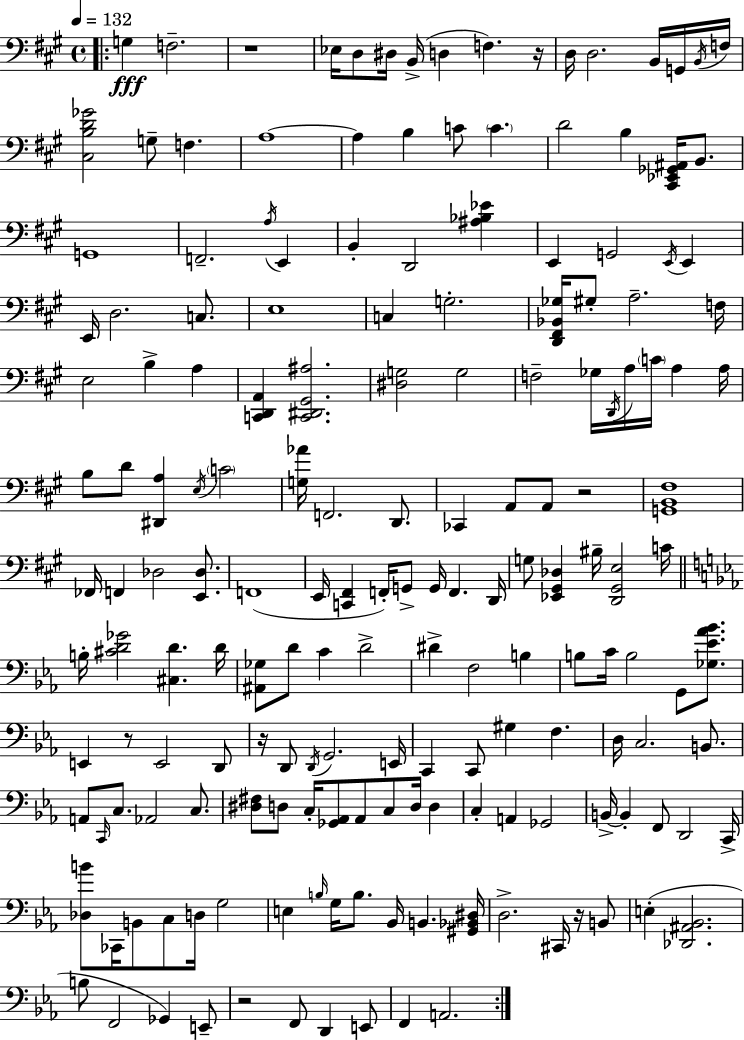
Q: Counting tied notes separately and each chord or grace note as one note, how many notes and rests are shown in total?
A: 175